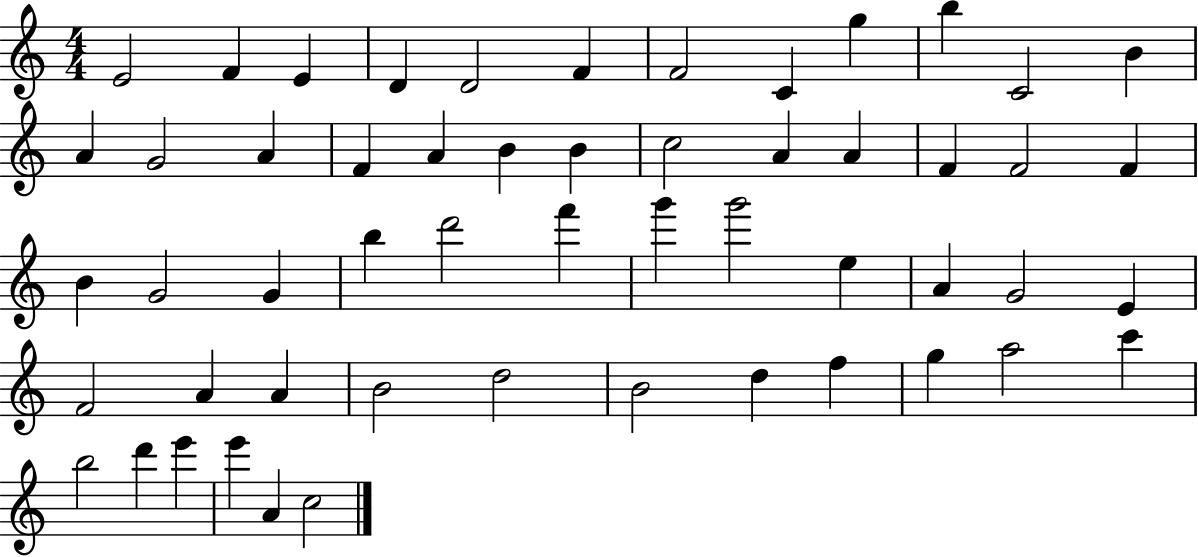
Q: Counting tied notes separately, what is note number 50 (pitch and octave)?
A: D6